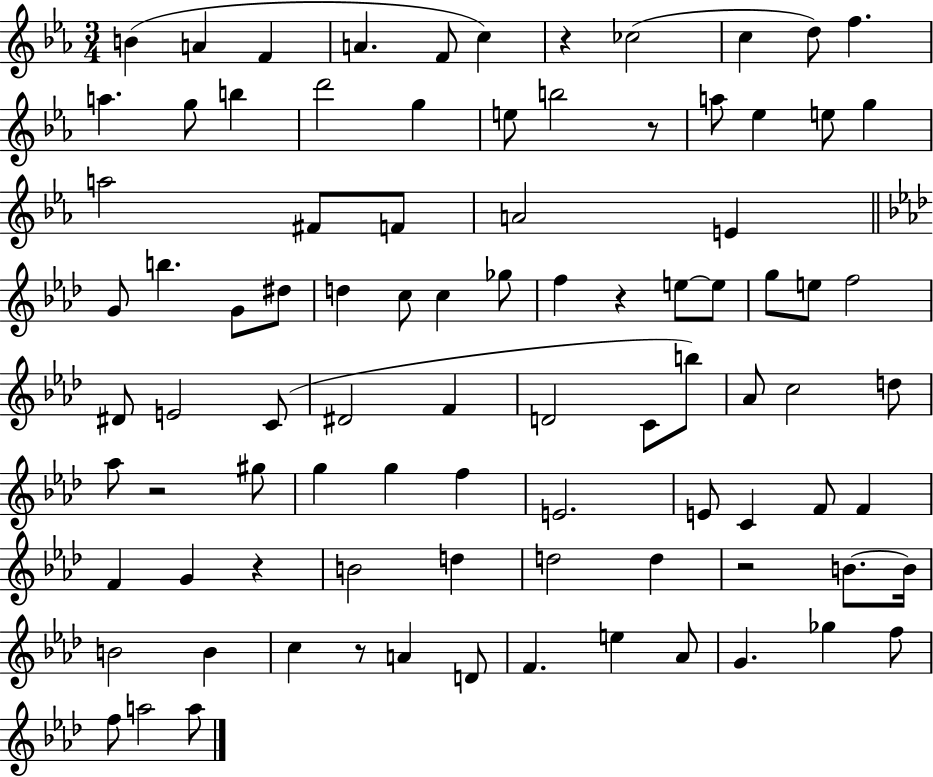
{
  \clef treble
  \numericTimeSignature
  \time 3/4
  \key ees \major
  b'4( a'4 f'4 | a'4. f'8 c''4) | r4 ces''2( | c''4 d''8) f''4. | \break a''4. g''8 b''4 | d'''2 g''4 | e''8 b''2 r8 | a''8 ees''4 e''8 g''4 | \break a''2 fis'8 f'8 | a'2 e'4 | \bar "||" \break \key aes \major g'8 b''4. g'8 dis''8 | d''4 c''8 c''4 ges''8 | f''4 r4 e''8~ e''8 | g''8 e''8 f''2 | \break dis'8 e'2 c'8( | dis'2 f'4 | d'2 c'8 b''8) | aes'8 c''2 d''8 | \break aes''8 r2 gis''8 | g''4 g''4 f''4 | e'2. | e'8 c'4 f'8 f'4 | \break f'4 g'4 r4 | b'2 d''4 | d''2 d''4 | r2 b'8.~ b'16 | \break b'2 b'4 | c''4 r8 a'4 d'8 | f'4. e''4 aes'8 | g'4. ges''4 f''8 | \break f''8 a''2 a''8 | \bar "|."
}